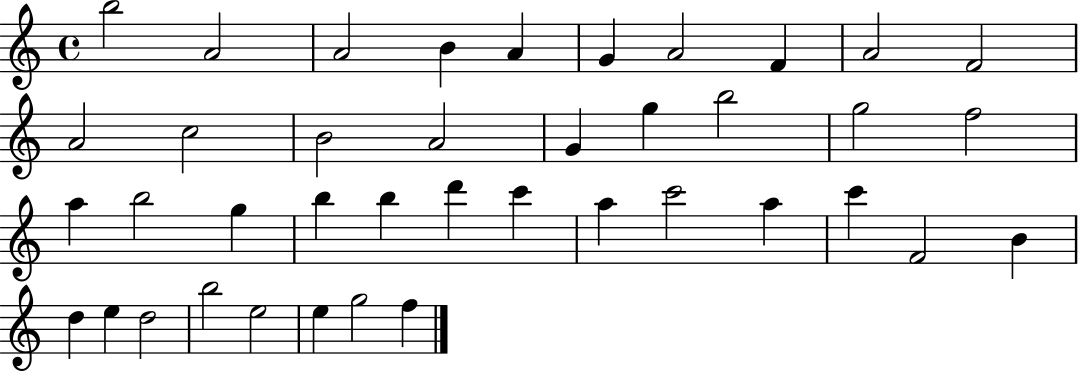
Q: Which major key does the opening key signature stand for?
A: C major